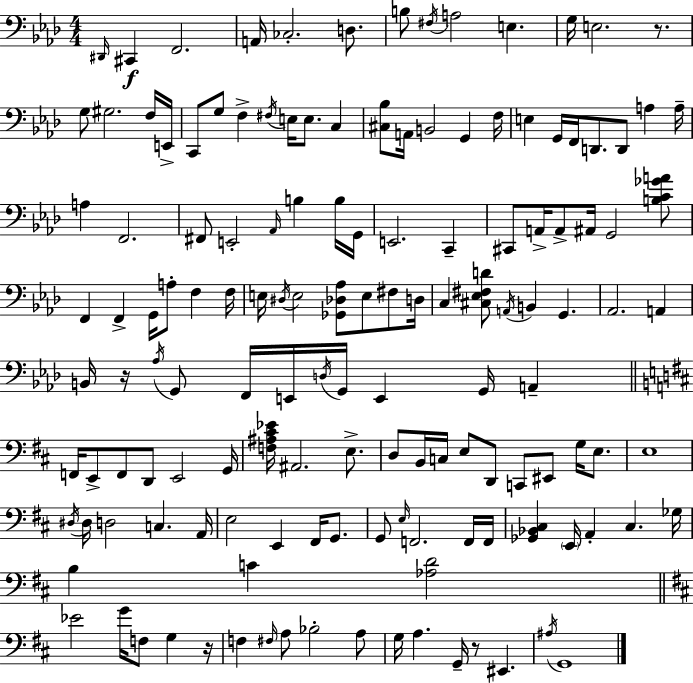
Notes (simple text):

{D#2/s} C#2/q F2/h. A2/s Cb3/h. D3/e. B3/e {F#3/s} A3/h E3/q. G3/s E3/h. R/e. G3/e G#3/h. F3/s E2/s C2/e G3/e F3/q {F#3/s} E3/s E3/e. C3/q [C#3,Bb3]/e A2/s B2/h G2/q F3/s E3/q G2/s F2/s D2/e. D2/e A3/q A3/s A3/q F2/h. F#2/e E2/h {Ab2/s} B3/q B3/s G2/s E2/h. C2/q C#2/e A2/s A2/e A#2/s G2/h [B3,C4,Gb4,A4]/e F2/q F2/q G2/s A3/e F3/q F3/s E3/s {D#3/s} E3/h [Gb2,Db3,Ab3]/e E3/e F#3/e D3/s C3/q [C#3,Eb3,F#3,D4]/e {A2/s} B2/q G2/q. Ab2/h. A2/q B2/s R/s {Ab3/s} G2/e F2/s E2/s {D3/s} G2/s E2/q G2/s A2/q F2/s E2/e F2/e D2/e E2/h G2/s [F3,A#3,C#4,Eb4]/s A#2/h. E3/e. D3/e B2/s C3/s E3/e D2/e C2/e E#2/e G3/s E3/e. E3/w {D#3/s} D#3/s D3/h C3/q. A2/s E3/h E2/q F#2/s G2/e. G2/e {E3/s} F2/h. F2/s F2/s [Gb2,Bb2,C#3]/q E2/s A2/q C#3/q. Gb3/s B3/q C4/q [Ab3,D4]/h Eb4/h G4/s F3/e G3/q R/s F3/q {F#3/s} A3/e Bb3/h A3/e G3/s A3/q. G2/s R/e E#2/q. {A#3/s} G2/w